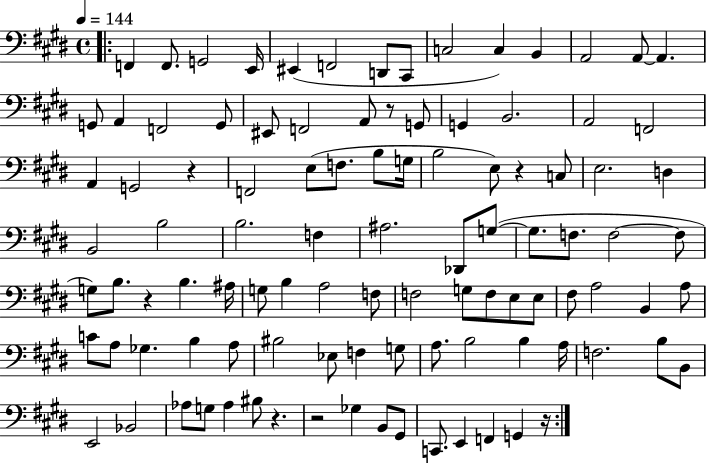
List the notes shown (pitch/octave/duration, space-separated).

F2/q F2/e. G2/h E2/s E#2/q F2/h D2/e C#2/e C3/h C3/q B2/q A2/h A2/e A2/q. G2/e A2/q F2/h G2/e E#2/e F2/h A2/e R/e G2/e G2/q B2/h. A2/h F2/h A2/q G2/h R/q F2/h E3/e F3/e. B3/e G3/s B3/h E3/e R/q C3/e E3/h. D3/q B2/h B3/h B3/h. F3/q A#3/h. Db2/e G3/e G3/e. F3/e. F3/h F3/e G3/e B3/e. R/q B3/q. A#3/s G3/e B3/q A3/h F3/e F3/h G3/e F3/e E3/e E3/e F#3/e A3/h B2/q A3/e C4/e A3/e Gb3/q. B3/q A3/e B#3/h Eb3/e F3/q G3/e A3/e. B3/h B3/q A3/s F3/h. B3/e B2/e E2/h Bb2/h Ab3/e G3/e Ab3/q B#3/e R/q. R/h Gb3/q B2/e G#2/e C2/e. E2/q F2/q G2/q R/s